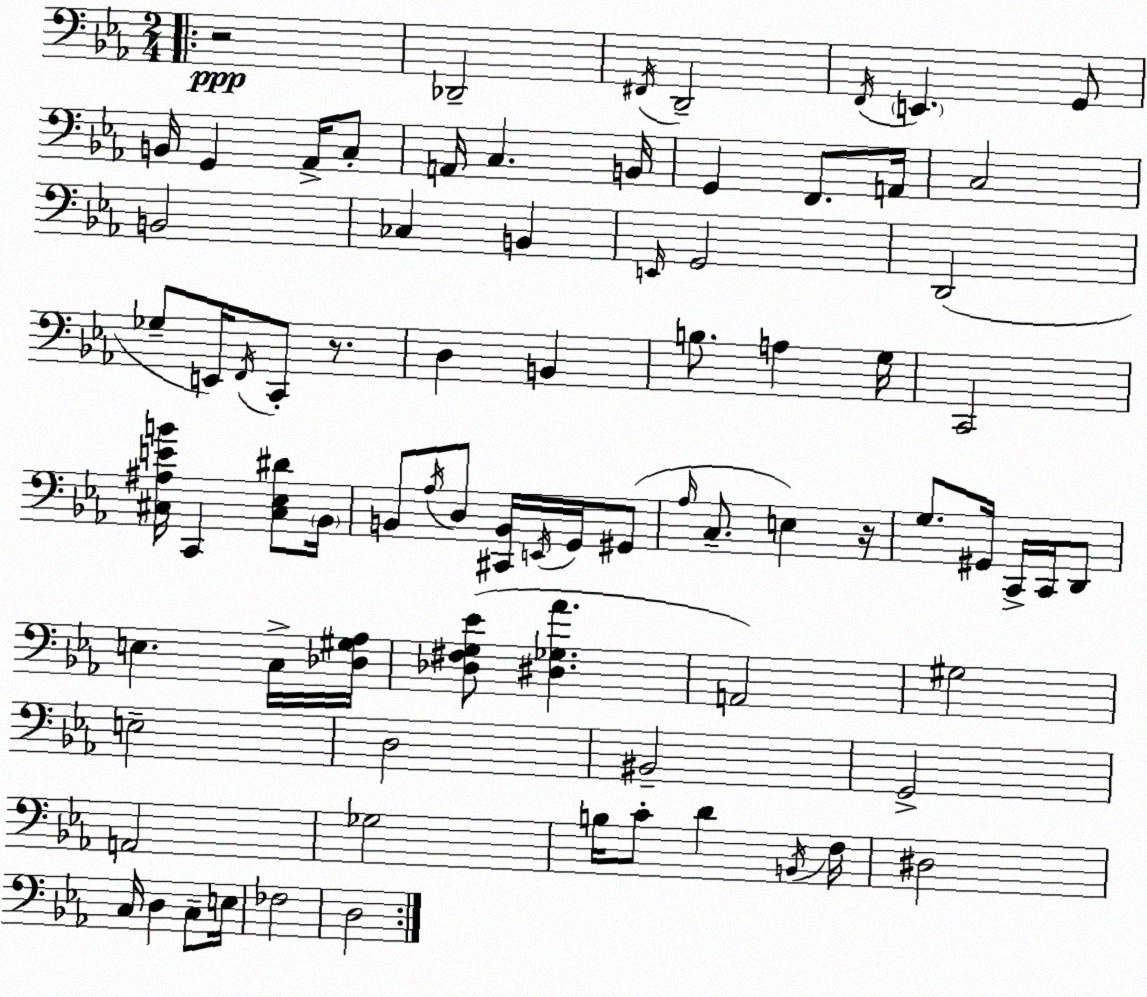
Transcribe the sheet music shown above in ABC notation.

X:1
T:
M:2/4
L:1/8
K:Cm clef=bass
|: !ppp!z4 | !tenuto!_D,,4 | {/^F,,/2} !tenuto!D,,4 | {/F,,/2} =E,,3 G,, |
=B,,/2 G,,2 !accent!A,,/2 .C, | =A,,/2 C,3 =B,,/2 | G,,2 F,,3/2 =A,,/2 | C,4 |
=B,,4 | _C,2 =B,,2 | {=E,,/2} G,,4 | (D,,4 |
!tenuto!_G, =E,,/2) {/F,,/2} .C,, z3/2 | D,2 =B,,2 | =B,3/2 =A,2 G,/2 | C,,4 |
[^C,^A,=E=B]/2 =C,,2 [^C,_E,^D] _B,,/2 | =B,, {/A,/2} D, [^C,,=B,,]/2 {/=E,,/2} G,,/2 (^G,, | {A,/2} !tenuto!C,3/2 =E,2) z/2 | G,3/2 ^G,,/2 !accent!C,,/2 C,,/2 D,, |
=E,3 !accent!C,/2 [_D,^G,A,]/2 | ([_D,^F,G,E] [^D,_G,A]3 | =A,,4) | ^G,4 |
!tenuto!=E,4 | D,4 | !tenuto!^B,,4 | !accent!G,,4 |
=A,,4 | _G,4 | =B,/2 .C D2 {/=B,,/2} F,/2 | ^D,4 |
C,/2 D,2 !tenuto!C, =E,/2 | _F,4 | D,4 :|